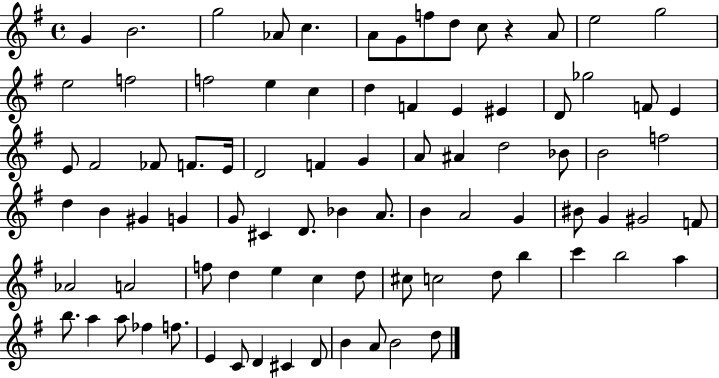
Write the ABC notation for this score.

X:1
T:
M:C
L:1/8
K:G
G2 B6 | g4 _A c3 | A G =f d c z2 A | e4 g4 |
e4 =f4 | =f4 e2 c2 | d2 =F2 E2 ^E2 | D _g4 =F E2 |
E F4 _F =F3/2 E/2 | D4 =F2 G2 | A ^A2 d4 _B | B4 =f4 |
d2 B2 ^G2 =G2 | G ^C2 D3/2 _B2 A3/2 | B2 A4 G2 | ^B G2 ^G4 =F |
_A4 =A4 | =f d2 e2 c2 d | ^c =c4 d b2 | c'2 b4 a2 |
b3/2 a2 a _f2 =f3/2 | E2 C D2 ^C2 D | B2 A B4 d |]